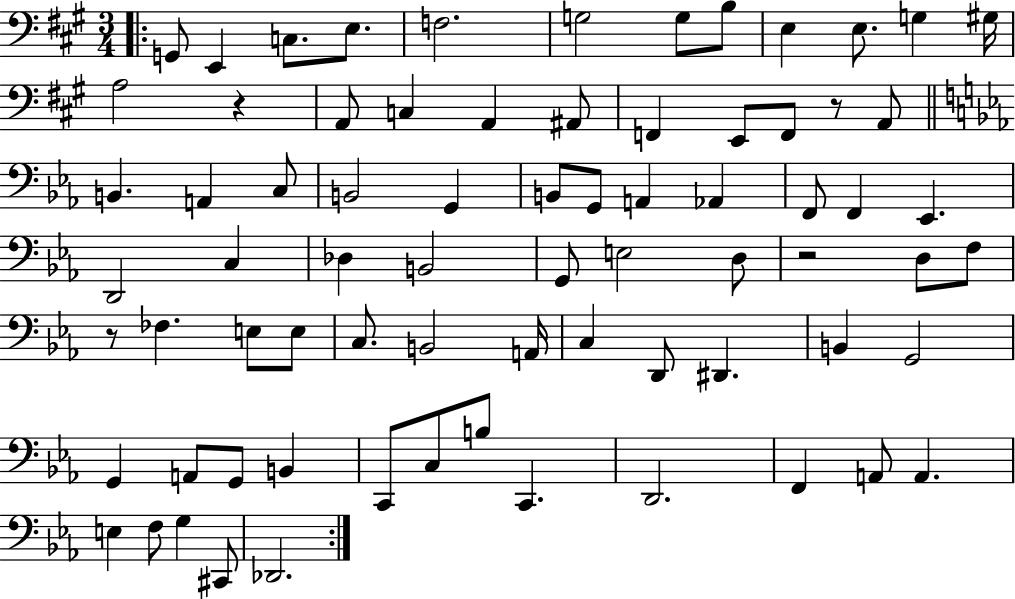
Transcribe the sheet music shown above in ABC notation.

X:1
T:
M:3/4
L:1/8
K:A clef=bass
|: =G,, E,,2 =C,3/2 E,3/2 | =F,6 | =G,4 =G, B, | E,2 E,3/2 =G,2 ^G,/2 |
A,4 z2 | A,, =C,2 A,,2 ^A,, | =F,,2 E,, =F,, z A,, ||
K:Eb clef=bass
=B,,3 =A,,2 C, | =B,,4 G,,2 | =B,, G,, =A,,2 _A,,2 | F,, F,,2 E,,3 |
D,,4 C,2 | _D,2 =B,,4 | G,, =E,4 D, | z4 D, F, |
z _F,3 =E, =E, | C,3/2 =B,,4 =A,,/2 | C,2 D,, ^D,,3 | =B,,2 G,,4 |
G,,2 =A,, G,, =B,,2 | C,, C, =B, C,,3 | D,,6 | F,,2 =A,, =A,,3 |
=E,2 F, G,2 ^C,, | _D,,6 :|